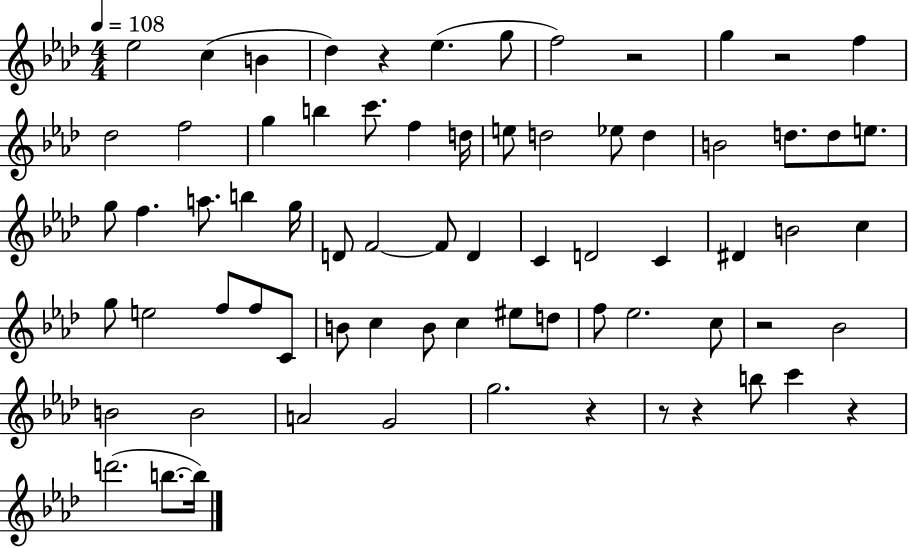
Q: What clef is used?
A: treble